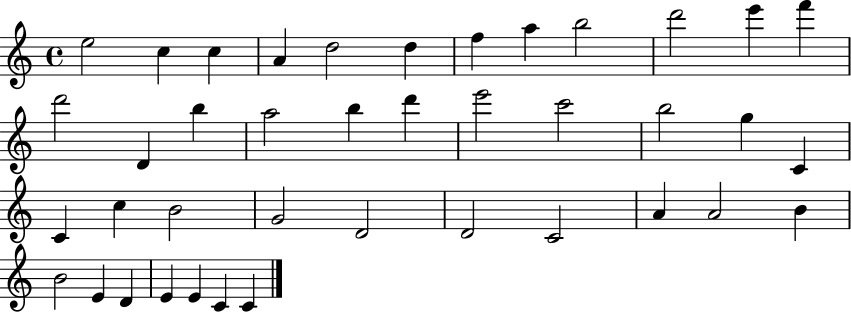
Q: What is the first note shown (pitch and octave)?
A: E5